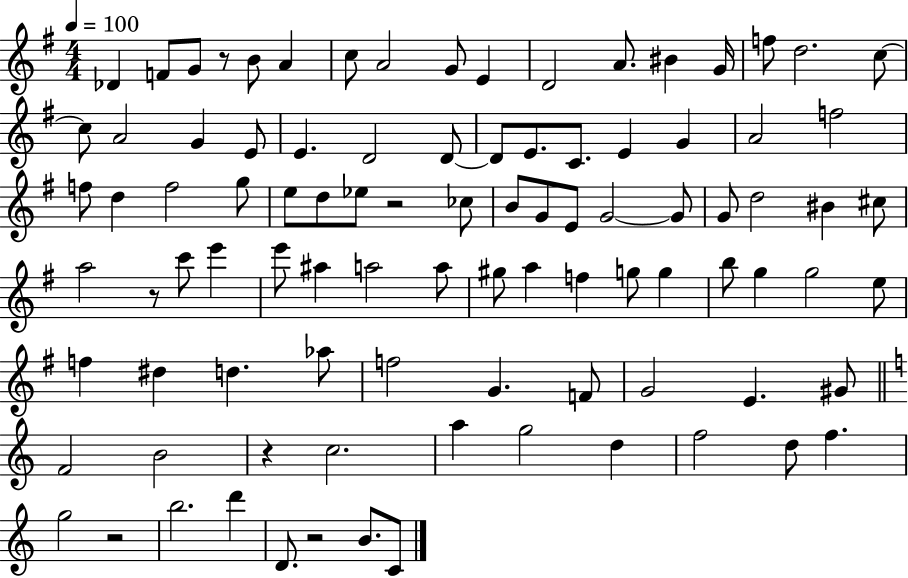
{
  \clef treble
  \numericTimeSignature
  \time 4/4
  \key g \major
  \tempo 4 = 100
  des'4 f'8 g'8 r8 b'8 a'4 | c''8 a'2 g'8 e'4 | d'2 a'8. bis'4 g'16 | f''8 d''2. c''8~ | \break c''8 a'2 g'4 e'8 | e'4. d'2 d'8~ | d'8 e'8. c'8. e'4 g'4 | a'2 f''2 | \break f''8 d''4 f''2 g''8 | e''8 d''8 ees''8 r2 ces''8 | b'8 g'8 e'8 g'2~ g'8 | g'8 d''2 bis'4 cis''8 | \break a''2 r8 c'''8 e'''4 | e'''8 ais''4 a''2 a''8 | gis''8 a''4 f''4 g''8 g''4 | b''8 g''4 g''2 e''8 | \break f''4 dis''4 d''4. aes''8 | f''2 g'4. f'8 | g'2 e'4. gis'8 | \bar "||" \break \key c \major f'2 b'2 | r4 c''2. | a''4 g''2 d''4 | f''2 d''8 f''4. | \break g''2 r2 | b''2. d'''4 | d'8. r2 b'8. c'8 | \bar "|."
}